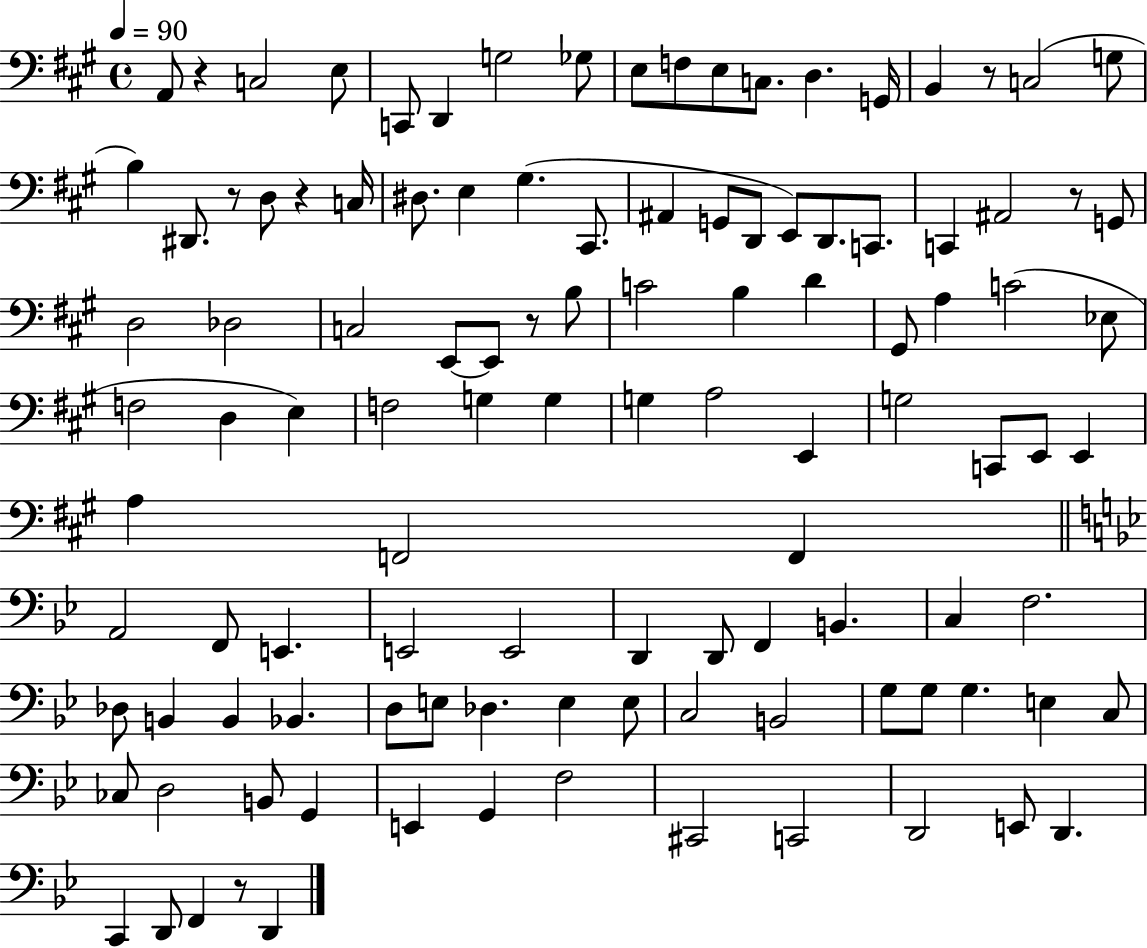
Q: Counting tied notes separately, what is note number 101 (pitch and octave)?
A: D2